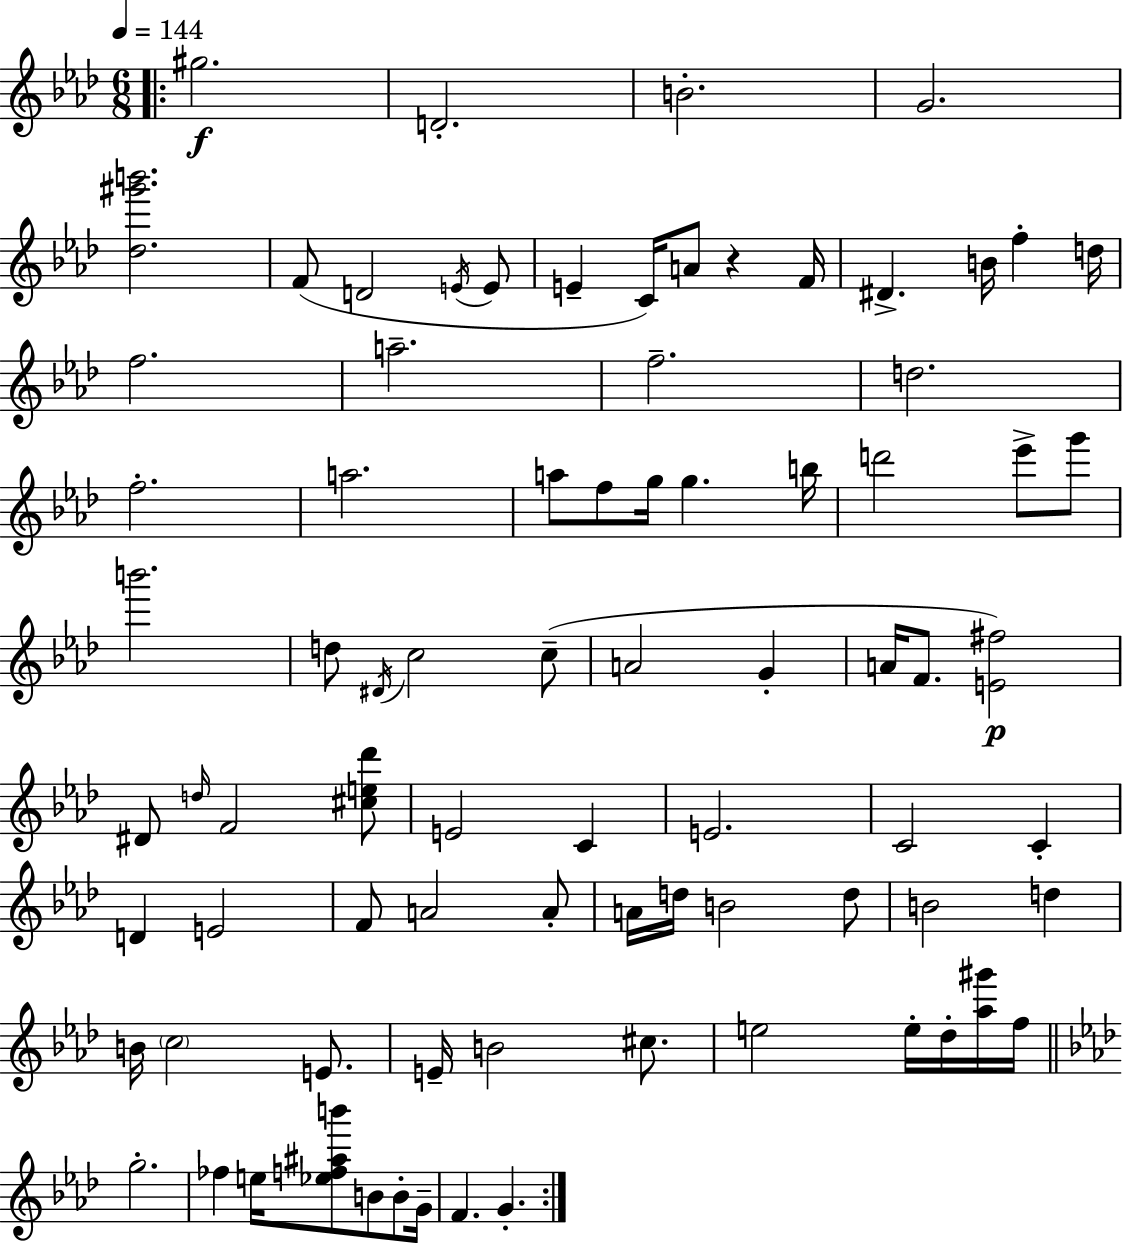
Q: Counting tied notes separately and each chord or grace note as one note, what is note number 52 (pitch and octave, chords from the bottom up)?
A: E4